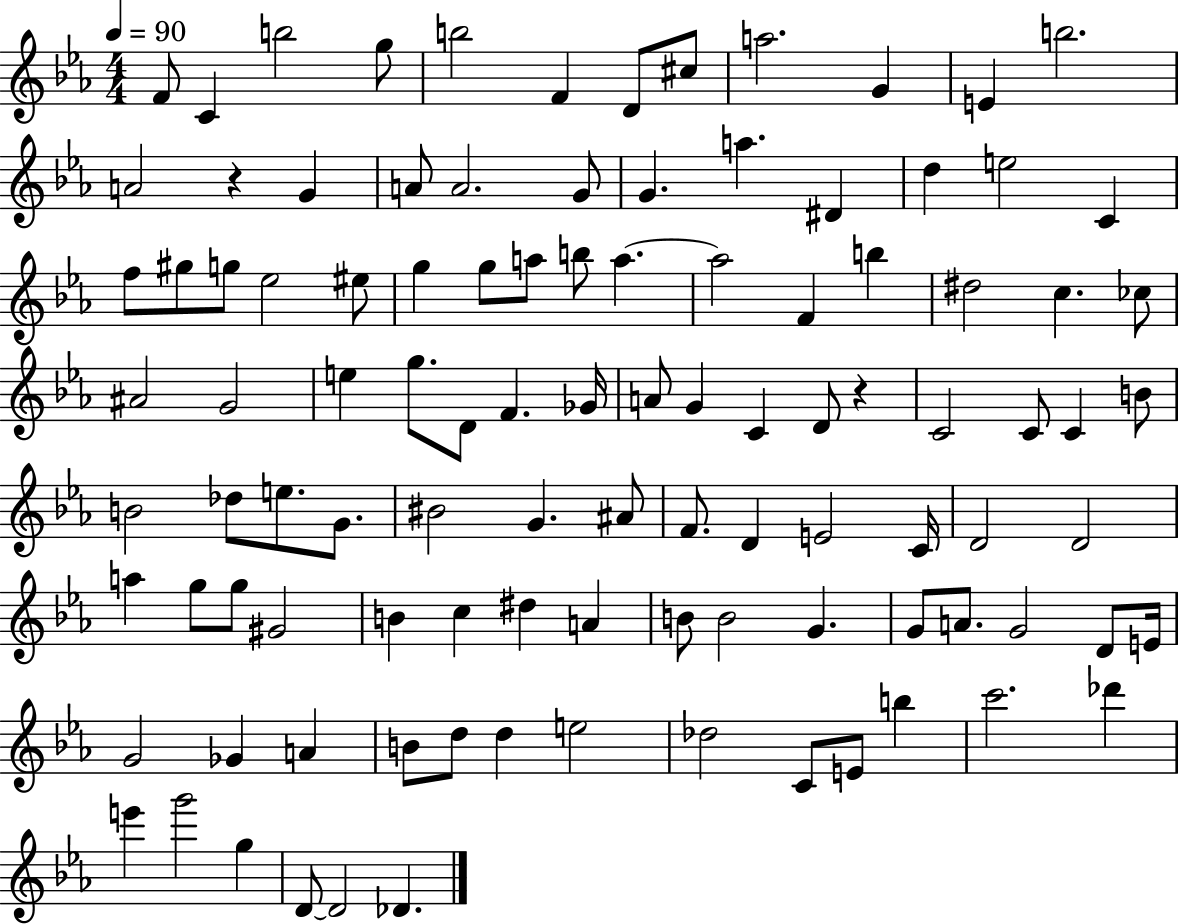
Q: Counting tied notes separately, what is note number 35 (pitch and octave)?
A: F4